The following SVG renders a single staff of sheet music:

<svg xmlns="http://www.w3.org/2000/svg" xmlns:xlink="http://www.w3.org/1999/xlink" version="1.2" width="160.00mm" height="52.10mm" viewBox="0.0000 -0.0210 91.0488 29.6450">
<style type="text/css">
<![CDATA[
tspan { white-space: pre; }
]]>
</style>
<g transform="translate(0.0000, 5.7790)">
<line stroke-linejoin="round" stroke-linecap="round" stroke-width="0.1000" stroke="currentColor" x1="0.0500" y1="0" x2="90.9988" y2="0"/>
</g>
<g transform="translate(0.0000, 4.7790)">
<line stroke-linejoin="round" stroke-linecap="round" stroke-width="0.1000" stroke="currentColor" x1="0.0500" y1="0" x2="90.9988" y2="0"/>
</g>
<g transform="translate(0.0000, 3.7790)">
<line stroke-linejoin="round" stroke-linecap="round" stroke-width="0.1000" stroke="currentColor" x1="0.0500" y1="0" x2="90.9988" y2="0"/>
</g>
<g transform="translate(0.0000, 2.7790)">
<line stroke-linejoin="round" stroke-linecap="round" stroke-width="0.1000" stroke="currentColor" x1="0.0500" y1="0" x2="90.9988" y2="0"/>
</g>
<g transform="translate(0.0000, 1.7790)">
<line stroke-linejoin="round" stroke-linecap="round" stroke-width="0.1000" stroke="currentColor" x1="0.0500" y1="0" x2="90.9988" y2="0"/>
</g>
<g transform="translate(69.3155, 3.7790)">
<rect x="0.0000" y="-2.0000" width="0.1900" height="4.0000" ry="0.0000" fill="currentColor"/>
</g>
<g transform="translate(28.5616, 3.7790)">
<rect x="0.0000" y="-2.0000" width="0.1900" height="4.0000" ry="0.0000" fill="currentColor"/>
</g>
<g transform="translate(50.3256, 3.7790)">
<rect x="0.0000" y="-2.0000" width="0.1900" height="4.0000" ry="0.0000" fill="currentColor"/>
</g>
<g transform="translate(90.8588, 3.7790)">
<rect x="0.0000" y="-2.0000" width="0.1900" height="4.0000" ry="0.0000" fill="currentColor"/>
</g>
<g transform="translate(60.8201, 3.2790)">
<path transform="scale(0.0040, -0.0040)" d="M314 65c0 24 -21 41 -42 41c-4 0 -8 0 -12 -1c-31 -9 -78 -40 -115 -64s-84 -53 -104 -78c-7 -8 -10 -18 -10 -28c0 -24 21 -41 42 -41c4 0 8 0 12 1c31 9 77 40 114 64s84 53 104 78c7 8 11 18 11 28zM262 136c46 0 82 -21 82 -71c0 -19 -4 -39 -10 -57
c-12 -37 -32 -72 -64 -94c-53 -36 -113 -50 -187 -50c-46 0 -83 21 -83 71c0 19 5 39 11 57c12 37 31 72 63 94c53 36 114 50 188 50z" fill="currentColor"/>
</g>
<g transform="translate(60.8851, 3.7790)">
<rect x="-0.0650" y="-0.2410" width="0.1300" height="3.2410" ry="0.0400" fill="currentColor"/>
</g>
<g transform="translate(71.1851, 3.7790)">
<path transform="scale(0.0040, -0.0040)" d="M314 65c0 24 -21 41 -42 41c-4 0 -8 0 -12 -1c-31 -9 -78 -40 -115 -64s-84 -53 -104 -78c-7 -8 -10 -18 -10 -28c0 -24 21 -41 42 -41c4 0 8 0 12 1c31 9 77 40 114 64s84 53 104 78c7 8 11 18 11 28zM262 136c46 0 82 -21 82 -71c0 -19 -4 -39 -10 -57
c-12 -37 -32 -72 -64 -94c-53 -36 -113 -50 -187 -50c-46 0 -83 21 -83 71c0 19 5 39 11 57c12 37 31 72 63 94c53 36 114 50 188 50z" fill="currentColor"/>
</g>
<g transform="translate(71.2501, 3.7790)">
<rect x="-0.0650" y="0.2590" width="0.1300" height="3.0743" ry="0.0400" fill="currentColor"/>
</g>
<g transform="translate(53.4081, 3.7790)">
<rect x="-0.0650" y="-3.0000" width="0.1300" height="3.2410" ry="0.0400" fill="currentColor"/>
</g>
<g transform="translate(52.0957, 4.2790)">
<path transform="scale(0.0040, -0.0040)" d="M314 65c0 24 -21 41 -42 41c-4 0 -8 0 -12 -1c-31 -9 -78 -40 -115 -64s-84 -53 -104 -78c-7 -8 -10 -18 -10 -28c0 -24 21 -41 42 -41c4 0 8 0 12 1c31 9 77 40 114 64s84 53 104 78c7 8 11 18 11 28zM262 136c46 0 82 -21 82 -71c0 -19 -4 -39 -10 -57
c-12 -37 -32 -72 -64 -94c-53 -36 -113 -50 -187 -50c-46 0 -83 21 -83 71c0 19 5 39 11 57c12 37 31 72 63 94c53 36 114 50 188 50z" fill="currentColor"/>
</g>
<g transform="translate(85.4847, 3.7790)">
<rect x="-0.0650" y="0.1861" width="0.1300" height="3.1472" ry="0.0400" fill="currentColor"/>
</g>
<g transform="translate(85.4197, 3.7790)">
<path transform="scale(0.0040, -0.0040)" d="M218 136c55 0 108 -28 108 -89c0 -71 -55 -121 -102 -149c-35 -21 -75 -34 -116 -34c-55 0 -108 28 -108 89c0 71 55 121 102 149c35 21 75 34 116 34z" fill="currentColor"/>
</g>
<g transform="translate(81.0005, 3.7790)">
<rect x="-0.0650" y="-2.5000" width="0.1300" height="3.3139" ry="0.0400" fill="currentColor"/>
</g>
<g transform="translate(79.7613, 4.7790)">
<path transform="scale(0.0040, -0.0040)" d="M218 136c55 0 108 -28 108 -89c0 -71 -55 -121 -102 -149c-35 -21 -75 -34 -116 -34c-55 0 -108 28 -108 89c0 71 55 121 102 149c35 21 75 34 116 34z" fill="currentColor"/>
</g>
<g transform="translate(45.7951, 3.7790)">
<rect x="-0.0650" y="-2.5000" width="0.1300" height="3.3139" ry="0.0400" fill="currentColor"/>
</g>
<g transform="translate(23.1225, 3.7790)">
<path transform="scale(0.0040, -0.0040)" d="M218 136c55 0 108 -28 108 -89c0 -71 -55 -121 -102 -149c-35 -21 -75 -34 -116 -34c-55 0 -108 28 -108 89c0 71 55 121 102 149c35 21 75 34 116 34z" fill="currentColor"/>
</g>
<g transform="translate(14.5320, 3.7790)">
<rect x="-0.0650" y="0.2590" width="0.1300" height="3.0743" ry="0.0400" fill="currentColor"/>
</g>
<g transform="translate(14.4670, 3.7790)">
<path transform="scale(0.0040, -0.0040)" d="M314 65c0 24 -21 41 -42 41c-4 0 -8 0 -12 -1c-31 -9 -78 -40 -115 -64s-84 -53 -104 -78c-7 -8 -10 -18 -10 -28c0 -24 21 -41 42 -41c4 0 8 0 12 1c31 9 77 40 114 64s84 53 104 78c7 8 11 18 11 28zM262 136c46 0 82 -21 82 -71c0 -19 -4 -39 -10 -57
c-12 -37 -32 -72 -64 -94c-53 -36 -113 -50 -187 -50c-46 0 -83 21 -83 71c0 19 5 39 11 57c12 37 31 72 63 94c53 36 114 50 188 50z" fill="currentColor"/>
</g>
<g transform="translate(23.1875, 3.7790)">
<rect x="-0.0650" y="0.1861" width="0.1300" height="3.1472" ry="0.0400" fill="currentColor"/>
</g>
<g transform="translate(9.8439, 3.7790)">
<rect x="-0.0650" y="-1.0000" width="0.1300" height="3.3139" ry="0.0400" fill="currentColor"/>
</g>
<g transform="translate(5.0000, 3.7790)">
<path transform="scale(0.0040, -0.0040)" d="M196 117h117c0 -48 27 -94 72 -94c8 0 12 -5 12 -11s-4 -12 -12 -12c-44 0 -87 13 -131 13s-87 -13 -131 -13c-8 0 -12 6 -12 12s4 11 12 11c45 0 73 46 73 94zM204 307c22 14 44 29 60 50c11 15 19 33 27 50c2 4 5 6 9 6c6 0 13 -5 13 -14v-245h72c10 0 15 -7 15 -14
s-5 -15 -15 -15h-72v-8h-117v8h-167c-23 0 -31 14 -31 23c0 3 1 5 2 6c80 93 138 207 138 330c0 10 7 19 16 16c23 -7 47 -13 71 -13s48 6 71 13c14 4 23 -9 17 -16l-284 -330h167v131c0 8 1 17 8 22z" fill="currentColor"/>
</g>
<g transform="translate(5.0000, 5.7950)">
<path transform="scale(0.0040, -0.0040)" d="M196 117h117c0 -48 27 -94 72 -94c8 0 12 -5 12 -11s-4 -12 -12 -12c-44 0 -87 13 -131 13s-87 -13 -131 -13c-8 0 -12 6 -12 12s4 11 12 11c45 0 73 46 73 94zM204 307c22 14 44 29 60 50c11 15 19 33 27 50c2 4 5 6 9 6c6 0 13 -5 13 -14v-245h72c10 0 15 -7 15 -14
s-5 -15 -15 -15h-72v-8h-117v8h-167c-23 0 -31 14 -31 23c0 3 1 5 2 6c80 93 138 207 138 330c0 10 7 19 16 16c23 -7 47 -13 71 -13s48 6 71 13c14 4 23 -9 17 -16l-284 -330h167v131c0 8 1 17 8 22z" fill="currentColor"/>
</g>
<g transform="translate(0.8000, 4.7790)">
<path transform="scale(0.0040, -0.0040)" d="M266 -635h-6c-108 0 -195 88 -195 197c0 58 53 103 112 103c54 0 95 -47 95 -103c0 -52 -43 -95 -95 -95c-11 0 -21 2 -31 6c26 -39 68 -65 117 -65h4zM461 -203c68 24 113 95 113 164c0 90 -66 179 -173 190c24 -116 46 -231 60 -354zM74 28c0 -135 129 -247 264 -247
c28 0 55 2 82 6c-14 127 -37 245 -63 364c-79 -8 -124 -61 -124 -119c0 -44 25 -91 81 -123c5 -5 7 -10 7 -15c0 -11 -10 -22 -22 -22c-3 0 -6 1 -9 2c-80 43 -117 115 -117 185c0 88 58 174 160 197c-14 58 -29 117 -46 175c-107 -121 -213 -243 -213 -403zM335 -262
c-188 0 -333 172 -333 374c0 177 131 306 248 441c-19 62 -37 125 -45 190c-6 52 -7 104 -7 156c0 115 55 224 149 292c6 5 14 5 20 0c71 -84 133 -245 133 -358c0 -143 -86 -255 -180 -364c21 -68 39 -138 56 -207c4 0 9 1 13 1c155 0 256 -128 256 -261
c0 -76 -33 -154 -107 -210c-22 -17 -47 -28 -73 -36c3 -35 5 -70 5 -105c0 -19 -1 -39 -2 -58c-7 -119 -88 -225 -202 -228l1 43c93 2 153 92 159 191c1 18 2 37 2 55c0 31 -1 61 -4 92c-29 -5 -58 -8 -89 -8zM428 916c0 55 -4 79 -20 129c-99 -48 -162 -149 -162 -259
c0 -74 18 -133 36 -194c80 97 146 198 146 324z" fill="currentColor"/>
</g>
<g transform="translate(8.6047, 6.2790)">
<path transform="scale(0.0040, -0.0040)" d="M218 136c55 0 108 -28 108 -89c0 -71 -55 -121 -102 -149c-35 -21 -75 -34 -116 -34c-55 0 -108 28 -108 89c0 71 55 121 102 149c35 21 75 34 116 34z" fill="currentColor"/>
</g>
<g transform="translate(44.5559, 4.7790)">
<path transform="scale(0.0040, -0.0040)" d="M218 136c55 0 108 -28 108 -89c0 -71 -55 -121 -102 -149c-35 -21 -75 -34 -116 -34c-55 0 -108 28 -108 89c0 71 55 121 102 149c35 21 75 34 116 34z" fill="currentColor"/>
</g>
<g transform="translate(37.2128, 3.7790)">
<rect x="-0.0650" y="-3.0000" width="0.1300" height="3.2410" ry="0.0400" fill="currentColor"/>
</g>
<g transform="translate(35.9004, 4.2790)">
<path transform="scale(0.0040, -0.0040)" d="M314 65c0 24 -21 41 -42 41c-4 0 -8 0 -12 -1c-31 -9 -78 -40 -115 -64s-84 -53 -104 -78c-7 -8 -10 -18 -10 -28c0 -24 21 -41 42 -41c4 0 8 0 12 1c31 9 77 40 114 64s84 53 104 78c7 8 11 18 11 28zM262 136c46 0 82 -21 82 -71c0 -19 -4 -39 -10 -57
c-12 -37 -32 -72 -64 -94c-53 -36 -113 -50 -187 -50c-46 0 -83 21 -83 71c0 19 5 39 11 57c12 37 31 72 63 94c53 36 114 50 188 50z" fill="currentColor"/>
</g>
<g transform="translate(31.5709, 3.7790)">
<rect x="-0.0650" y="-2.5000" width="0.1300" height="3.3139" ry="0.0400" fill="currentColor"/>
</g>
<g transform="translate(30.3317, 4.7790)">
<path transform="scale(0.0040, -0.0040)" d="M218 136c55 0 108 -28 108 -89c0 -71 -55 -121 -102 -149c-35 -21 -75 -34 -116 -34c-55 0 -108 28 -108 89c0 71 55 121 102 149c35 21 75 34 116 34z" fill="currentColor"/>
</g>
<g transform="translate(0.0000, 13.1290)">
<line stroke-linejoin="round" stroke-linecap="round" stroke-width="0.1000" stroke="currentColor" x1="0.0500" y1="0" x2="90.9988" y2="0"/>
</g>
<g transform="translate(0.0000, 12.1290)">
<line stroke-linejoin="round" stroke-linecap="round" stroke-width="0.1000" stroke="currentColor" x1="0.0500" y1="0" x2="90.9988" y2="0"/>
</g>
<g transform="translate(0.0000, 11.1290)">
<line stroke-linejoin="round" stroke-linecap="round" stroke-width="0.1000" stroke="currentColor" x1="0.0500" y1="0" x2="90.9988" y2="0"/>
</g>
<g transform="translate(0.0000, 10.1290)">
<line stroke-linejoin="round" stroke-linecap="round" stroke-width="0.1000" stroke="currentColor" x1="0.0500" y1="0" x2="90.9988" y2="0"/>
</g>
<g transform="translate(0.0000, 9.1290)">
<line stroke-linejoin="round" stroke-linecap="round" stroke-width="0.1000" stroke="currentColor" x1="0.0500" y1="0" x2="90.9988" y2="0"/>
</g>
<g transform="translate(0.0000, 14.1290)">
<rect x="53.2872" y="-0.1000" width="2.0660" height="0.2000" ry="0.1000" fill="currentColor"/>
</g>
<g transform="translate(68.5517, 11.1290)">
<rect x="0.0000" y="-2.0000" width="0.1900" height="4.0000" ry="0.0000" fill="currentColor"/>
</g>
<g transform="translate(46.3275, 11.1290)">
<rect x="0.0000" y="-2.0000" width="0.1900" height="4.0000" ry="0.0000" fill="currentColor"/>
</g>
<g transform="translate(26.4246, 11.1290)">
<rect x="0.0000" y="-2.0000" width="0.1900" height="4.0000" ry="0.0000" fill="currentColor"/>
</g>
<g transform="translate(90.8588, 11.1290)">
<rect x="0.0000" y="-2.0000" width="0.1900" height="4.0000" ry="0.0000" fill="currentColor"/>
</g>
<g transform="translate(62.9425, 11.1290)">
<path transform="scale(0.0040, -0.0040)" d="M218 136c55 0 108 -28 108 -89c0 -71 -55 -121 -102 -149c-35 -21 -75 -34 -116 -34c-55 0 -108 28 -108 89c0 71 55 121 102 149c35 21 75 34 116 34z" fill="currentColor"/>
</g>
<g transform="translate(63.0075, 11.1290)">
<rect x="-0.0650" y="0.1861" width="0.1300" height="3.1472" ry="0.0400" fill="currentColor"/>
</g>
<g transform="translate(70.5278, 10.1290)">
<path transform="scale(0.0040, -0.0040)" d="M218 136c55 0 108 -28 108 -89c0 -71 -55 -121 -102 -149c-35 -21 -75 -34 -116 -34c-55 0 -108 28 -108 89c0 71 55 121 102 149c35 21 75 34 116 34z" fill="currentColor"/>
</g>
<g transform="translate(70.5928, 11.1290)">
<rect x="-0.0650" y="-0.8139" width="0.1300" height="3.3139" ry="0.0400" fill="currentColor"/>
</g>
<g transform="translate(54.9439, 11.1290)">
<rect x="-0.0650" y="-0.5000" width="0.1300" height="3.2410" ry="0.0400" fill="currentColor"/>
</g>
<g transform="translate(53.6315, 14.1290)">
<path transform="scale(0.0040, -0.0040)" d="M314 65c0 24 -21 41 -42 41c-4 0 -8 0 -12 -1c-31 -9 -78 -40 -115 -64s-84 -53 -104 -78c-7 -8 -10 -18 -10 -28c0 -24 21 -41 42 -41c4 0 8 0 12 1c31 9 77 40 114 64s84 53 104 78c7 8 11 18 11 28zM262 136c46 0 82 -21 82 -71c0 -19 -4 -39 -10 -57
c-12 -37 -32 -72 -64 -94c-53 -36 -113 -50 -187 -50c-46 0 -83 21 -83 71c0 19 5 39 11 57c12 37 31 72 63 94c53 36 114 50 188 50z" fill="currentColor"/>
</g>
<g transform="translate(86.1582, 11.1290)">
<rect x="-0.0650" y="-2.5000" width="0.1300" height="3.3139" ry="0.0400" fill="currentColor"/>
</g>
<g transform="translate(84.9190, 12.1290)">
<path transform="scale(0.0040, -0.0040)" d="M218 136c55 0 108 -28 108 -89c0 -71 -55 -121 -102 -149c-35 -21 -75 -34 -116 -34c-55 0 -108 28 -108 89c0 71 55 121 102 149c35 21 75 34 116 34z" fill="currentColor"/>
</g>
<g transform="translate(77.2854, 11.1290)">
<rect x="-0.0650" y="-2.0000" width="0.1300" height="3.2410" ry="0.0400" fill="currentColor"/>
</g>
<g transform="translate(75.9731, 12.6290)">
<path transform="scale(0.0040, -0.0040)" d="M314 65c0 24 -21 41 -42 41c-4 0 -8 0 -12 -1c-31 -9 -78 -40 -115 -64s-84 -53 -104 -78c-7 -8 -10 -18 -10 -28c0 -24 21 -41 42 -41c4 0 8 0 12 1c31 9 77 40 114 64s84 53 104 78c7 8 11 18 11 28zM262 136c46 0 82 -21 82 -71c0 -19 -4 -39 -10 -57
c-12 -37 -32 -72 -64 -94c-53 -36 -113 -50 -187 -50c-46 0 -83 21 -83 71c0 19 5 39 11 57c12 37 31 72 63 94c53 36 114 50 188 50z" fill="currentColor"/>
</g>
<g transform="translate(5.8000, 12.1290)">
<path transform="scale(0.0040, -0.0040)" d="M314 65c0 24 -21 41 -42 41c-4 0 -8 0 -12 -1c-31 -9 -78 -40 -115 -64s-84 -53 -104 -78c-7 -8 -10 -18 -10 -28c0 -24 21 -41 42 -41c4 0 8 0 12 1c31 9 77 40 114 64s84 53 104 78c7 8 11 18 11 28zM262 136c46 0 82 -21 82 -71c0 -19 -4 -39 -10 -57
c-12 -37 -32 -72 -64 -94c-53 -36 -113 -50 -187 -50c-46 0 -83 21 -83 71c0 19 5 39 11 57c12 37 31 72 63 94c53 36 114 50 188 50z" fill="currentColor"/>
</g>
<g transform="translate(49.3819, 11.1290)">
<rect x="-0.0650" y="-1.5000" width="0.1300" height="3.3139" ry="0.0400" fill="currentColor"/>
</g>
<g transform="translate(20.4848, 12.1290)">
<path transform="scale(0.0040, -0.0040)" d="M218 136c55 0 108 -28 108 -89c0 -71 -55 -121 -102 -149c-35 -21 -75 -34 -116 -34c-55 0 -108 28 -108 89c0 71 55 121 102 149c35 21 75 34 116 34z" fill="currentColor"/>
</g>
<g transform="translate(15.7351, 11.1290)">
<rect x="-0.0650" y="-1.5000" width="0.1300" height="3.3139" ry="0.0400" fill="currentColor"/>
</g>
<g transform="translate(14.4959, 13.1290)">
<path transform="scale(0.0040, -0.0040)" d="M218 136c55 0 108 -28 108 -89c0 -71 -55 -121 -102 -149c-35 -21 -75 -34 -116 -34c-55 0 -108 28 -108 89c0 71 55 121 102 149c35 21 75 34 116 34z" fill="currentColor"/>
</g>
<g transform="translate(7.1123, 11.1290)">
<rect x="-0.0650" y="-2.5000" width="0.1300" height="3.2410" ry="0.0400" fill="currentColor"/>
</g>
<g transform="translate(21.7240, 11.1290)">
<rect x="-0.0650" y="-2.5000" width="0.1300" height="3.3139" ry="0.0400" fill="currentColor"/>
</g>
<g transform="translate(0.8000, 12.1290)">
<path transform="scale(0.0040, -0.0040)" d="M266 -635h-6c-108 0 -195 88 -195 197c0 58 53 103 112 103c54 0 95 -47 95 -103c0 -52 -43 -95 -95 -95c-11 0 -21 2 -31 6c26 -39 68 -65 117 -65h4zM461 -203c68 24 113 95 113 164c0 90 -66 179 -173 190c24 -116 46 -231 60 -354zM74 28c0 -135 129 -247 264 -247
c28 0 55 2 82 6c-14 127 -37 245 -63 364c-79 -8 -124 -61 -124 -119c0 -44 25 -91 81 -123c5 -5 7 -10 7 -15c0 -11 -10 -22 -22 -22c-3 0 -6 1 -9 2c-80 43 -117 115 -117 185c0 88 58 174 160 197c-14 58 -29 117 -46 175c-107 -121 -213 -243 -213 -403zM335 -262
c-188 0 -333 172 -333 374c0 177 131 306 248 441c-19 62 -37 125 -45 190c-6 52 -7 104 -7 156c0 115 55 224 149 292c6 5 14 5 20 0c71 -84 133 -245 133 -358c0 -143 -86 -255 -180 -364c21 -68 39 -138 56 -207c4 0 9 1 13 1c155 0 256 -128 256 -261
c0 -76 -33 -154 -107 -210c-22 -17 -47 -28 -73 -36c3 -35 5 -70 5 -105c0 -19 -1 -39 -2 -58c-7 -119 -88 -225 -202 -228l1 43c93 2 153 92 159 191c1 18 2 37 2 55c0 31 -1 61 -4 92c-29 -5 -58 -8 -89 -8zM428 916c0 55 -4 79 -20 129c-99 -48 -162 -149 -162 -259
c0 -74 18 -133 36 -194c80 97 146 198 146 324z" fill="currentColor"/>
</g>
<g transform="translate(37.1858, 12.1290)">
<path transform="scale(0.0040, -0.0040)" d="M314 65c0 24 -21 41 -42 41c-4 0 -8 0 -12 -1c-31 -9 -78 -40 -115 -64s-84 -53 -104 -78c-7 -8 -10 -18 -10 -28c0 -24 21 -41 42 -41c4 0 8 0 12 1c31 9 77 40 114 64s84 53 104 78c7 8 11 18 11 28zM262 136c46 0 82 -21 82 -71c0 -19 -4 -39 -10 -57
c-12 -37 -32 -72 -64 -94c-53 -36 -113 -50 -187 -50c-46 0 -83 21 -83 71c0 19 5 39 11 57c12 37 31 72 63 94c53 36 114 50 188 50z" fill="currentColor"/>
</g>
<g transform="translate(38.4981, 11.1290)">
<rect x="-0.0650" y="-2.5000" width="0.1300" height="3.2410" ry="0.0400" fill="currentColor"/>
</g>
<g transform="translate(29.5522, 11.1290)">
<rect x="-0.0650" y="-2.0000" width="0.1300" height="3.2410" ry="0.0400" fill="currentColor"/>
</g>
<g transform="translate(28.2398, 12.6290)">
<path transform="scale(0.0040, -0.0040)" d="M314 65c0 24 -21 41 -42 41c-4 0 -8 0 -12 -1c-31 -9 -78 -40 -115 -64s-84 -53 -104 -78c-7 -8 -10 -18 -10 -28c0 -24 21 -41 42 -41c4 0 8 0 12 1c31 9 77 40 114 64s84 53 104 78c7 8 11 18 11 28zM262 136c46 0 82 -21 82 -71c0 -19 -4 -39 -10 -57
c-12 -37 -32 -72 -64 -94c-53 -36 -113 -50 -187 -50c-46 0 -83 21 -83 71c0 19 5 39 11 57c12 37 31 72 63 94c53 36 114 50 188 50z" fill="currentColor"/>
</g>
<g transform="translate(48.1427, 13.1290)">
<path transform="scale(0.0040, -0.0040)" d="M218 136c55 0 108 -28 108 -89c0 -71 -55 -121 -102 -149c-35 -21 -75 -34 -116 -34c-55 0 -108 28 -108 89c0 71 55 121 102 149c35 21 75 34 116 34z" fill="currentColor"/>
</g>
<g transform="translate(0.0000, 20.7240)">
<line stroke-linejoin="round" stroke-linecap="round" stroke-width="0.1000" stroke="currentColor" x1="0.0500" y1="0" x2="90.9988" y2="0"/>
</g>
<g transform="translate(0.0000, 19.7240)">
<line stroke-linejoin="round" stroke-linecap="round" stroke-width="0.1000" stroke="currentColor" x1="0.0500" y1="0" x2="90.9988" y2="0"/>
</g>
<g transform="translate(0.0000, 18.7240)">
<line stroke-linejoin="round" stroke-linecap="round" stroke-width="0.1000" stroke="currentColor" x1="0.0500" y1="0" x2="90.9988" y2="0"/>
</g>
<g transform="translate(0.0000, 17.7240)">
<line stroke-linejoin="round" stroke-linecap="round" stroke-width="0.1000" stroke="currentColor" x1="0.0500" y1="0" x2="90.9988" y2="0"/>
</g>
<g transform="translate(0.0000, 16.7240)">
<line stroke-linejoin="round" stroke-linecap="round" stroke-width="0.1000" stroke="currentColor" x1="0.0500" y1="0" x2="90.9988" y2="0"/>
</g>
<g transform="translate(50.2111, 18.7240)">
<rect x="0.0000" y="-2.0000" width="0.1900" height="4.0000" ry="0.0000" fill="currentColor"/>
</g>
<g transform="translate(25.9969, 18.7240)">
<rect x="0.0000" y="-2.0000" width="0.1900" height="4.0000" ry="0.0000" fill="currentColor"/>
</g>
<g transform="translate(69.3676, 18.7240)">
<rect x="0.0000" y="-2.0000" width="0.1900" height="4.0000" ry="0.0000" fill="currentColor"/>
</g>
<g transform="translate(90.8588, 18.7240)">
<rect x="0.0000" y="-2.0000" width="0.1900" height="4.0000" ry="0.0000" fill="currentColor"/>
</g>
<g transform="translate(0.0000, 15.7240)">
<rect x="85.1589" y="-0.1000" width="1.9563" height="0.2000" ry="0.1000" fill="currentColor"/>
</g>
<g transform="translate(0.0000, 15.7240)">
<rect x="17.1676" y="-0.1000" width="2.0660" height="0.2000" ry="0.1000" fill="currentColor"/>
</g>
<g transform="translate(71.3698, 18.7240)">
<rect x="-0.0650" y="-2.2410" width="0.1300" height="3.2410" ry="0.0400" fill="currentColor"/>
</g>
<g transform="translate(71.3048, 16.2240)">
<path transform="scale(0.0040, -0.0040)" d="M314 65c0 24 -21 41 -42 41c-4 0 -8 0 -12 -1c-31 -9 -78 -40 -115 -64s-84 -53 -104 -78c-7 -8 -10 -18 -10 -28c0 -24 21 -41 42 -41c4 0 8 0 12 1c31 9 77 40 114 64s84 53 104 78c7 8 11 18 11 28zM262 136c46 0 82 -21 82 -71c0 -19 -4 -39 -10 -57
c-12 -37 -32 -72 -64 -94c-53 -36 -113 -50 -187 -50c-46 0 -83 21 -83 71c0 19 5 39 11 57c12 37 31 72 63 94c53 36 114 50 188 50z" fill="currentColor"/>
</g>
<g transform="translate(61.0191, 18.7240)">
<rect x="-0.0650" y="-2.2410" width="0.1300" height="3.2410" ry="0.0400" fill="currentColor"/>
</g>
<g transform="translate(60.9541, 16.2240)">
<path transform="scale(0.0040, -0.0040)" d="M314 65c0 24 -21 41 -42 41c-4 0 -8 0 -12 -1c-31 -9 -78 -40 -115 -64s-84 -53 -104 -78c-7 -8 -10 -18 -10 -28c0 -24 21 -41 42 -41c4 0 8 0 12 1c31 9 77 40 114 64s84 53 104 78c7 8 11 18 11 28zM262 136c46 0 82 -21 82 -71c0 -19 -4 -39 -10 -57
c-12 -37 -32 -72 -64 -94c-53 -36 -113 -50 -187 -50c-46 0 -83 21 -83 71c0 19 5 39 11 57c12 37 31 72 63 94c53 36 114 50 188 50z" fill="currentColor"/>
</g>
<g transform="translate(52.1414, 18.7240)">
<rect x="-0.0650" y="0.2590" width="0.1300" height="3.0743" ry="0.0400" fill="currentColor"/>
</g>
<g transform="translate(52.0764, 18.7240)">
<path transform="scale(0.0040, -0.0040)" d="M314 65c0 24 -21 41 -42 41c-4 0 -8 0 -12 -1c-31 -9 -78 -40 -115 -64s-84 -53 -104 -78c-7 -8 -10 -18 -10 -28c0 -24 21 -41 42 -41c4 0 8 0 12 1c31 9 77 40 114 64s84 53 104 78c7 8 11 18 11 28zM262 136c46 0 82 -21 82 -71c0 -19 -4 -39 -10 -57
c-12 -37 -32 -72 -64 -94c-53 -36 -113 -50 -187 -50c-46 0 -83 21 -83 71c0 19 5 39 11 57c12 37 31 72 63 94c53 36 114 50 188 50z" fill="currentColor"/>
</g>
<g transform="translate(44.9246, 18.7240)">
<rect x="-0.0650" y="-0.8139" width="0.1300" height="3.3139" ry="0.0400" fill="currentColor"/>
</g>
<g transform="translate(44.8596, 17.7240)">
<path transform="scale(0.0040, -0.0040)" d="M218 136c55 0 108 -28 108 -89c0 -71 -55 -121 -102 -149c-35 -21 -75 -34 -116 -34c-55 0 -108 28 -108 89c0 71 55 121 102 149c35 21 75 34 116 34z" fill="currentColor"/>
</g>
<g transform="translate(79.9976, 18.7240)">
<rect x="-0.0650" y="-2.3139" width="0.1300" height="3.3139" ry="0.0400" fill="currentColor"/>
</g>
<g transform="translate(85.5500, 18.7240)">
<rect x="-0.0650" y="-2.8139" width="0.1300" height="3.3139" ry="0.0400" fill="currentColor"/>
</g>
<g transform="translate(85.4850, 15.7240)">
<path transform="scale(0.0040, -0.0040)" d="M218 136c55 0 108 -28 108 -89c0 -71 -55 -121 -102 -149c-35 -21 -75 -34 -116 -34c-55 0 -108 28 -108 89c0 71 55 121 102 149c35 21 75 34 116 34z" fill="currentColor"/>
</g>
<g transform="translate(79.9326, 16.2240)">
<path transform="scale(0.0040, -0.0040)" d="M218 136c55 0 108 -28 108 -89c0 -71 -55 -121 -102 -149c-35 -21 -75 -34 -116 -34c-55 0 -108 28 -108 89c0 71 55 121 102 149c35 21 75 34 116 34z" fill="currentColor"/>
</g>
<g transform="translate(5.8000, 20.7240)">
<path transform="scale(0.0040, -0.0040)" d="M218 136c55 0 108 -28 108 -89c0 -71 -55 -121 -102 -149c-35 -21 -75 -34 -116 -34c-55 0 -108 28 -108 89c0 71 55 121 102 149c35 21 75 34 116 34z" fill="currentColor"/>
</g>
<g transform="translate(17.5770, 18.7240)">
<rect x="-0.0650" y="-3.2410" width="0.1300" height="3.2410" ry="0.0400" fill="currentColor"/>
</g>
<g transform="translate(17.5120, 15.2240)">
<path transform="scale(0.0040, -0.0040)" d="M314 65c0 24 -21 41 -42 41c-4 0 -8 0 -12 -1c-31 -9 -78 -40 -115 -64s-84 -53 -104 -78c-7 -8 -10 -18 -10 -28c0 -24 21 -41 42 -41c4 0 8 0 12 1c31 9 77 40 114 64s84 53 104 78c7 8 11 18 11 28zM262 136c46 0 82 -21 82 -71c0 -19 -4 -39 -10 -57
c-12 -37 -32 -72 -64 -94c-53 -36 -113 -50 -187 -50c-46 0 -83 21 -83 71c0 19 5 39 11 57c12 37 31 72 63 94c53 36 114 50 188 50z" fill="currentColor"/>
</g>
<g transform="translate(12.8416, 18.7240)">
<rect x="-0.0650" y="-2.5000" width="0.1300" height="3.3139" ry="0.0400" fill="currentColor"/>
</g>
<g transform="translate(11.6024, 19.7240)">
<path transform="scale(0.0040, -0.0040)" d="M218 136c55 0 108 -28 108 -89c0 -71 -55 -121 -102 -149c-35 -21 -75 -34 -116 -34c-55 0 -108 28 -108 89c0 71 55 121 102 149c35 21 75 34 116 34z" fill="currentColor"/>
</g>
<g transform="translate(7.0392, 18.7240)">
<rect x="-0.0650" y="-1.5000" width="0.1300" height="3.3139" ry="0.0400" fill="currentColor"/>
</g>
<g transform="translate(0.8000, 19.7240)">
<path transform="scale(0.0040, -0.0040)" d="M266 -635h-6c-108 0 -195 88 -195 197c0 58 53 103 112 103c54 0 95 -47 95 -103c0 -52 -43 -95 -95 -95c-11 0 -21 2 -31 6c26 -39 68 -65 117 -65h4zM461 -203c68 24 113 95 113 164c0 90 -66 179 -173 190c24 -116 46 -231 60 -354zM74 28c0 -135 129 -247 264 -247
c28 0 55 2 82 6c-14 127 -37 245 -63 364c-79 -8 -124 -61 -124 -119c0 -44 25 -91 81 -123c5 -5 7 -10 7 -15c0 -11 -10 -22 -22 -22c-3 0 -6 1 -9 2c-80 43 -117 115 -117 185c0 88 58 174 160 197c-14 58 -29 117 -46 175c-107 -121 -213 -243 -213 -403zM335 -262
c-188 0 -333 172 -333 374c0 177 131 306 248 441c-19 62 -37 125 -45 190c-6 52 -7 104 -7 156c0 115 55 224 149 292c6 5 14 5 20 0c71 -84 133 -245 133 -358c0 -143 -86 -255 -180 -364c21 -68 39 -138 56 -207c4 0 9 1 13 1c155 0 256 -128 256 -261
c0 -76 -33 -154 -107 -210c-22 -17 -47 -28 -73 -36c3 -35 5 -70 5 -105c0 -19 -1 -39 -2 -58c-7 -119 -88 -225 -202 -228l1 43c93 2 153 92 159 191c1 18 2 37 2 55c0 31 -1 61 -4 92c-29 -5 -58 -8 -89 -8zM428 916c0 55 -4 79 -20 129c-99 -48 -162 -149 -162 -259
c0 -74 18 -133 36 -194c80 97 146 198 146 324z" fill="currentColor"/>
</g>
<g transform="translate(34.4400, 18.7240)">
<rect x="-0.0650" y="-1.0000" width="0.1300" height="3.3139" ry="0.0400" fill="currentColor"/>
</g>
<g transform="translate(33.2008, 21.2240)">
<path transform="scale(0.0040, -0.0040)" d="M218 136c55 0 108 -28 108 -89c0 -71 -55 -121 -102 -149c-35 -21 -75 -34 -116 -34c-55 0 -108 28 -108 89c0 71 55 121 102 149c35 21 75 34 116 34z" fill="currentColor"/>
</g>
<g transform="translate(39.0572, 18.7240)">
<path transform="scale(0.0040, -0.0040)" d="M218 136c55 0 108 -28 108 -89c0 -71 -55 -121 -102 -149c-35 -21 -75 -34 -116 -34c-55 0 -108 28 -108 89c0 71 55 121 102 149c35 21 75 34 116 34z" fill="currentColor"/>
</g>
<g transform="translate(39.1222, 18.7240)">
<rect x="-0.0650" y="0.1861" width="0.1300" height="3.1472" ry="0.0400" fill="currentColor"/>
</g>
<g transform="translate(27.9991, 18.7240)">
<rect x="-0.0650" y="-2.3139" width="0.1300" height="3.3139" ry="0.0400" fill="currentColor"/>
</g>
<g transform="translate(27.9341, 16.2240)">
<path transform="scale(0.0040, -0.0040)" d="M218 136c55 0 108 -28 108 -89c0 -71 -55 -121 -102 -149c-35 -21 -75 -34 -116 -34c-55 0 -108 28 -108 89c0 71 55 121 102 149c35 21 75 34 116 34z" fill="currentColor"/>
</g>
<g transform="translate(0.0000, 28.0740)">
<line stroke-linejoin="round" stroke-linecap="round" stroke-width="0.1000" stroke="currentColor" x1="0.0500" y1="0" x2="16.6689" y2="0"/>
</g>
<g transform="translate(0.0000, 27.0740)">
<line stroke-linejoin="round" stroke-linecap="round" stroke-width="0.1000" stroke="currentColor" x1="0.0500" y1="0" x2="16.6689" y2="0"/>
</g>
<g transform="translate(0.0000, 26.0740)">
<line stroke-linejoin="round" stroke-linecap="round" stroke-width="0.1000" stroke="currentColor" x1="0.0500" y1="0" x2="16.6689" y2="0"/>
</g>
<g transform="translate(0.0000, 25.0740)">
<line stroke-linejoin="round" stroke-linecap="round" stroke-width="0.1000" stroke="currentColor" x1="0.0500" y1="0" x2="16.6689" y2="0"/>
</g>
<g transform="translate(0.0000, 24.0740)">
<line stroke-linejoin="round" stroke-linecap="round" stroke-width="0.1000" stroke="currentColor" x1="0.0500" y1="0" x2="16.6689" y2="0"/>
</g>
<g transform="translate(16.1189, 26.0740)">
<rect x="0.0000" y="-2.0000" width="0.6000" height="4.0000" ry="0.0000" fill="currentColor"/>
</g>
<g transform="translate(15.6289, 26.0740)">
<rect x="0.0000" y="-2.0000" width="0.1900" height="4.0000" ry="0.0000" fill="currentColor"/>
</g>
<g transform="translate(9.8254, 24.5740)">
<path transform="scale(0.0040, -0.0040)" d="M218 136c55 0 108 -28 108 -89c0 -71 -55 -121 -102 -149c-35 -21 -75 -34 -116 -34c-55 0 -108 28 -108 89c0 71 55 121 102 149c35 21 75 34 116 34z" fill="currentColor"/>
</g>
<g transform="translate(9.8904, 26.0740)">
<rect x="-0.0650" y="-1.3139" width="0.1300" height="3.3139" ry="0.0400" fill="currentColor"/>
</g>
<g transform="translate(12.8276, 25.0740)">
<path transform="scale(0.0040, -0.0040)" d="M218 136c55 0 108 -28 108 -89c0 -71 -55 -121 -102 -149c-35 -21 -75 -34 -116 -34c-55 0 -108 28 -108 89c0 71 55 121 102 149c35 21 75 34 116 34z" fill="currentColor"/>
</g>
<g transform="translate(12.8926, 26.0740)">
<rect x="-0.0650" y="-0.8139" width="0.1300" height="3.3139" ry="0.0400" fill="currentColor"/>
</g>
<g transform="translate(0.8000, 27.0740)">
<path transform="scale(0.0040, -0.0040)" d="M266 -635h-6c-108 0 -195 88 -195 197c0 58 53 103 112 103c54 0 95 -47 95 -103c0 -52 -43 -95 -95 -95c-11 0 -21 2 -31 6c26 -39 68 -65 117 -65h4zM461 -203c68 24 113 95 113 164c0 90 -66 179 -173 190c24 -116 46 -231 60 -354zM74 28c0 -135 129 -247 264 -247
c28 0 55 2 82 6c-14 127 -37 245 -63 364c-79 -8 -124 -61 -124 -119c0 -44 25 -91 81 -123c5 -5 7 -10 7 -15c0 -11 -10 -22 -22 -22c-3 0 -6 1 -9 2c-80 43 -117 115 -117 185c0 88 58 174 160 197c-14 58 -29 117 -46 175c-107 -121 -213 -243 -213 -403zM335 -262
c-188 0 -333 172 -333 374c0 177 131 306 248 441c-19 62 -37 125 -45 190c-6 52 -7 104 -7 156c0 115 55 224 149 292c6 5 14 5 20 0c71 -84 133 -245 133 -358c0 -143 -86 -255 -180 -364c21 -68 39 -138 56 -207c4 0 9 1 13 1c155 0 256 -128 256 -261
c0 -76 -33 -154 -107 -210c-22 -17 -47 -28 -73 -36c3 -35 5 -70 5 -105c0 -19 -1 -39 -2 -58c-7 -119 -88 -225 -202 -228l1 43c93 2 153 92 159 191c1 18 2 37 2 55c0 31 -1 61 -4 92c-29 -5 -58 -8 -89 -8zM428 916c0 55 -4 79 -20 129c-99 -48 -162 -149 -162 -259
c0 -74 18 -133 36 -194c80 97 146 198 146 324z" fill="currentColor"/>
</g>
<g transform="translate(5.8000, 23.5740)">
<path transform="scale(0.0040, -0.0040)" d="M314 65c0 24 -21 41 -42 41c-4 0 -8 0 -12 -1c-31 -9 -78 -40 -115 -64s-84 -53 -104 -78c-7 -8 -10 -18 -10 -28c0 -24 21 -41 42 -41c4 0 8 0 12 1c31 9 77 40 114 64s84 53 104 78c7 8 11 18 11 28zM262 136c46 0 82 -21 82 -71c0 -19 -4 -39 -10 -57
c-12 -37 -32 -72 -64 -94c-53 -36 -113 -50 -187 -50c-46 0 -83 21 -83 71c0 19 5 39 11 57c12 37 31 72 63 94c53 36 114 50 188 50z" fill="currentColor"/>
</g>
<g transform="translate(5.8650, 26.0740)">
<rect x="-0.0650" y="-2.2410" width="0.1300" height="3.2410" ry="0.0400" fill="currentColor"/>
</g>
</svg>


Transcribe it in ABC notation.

X:1
T:
M:4/4
L:1/8
K:C
D2 B4 B2 | G2 A4 G2 | A4 c4 | B4 G2 B2 |
G4 E2 G2 | F4 G4 | E2 C4 B2 | d2 F4 G2 |
E2 G2 b4 | g2 D2 B2 d2 | B4 g4 | g4 g2 a2 |
g4 e2 d2 |]